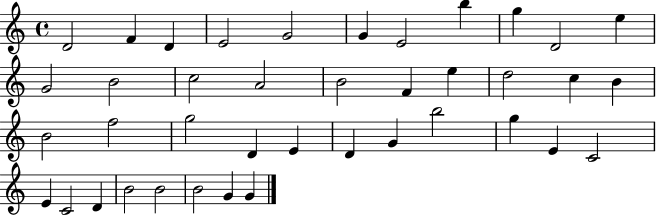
{
  \clef treble
  \time 4/4
  \defaultTimeSignature
  \key c \major
  d'2 f'4 d'4 | e'2 g'2 | g'4 e'2 b''4 | g''4 d'2 e''4 | \break g'2 b'2 | c''2 a'2 | b'2 f'4 e''4 | d''2 c''4 b'4 | \break b'2 f''2 | g''2 d'4 e'4 | d'4 g'4 b''2 | g''4 e'4 c'2 | \break e'4 c'2 d'4 | b'2 b'2 | b'2 g'4 g'4 | \bar "|."
}